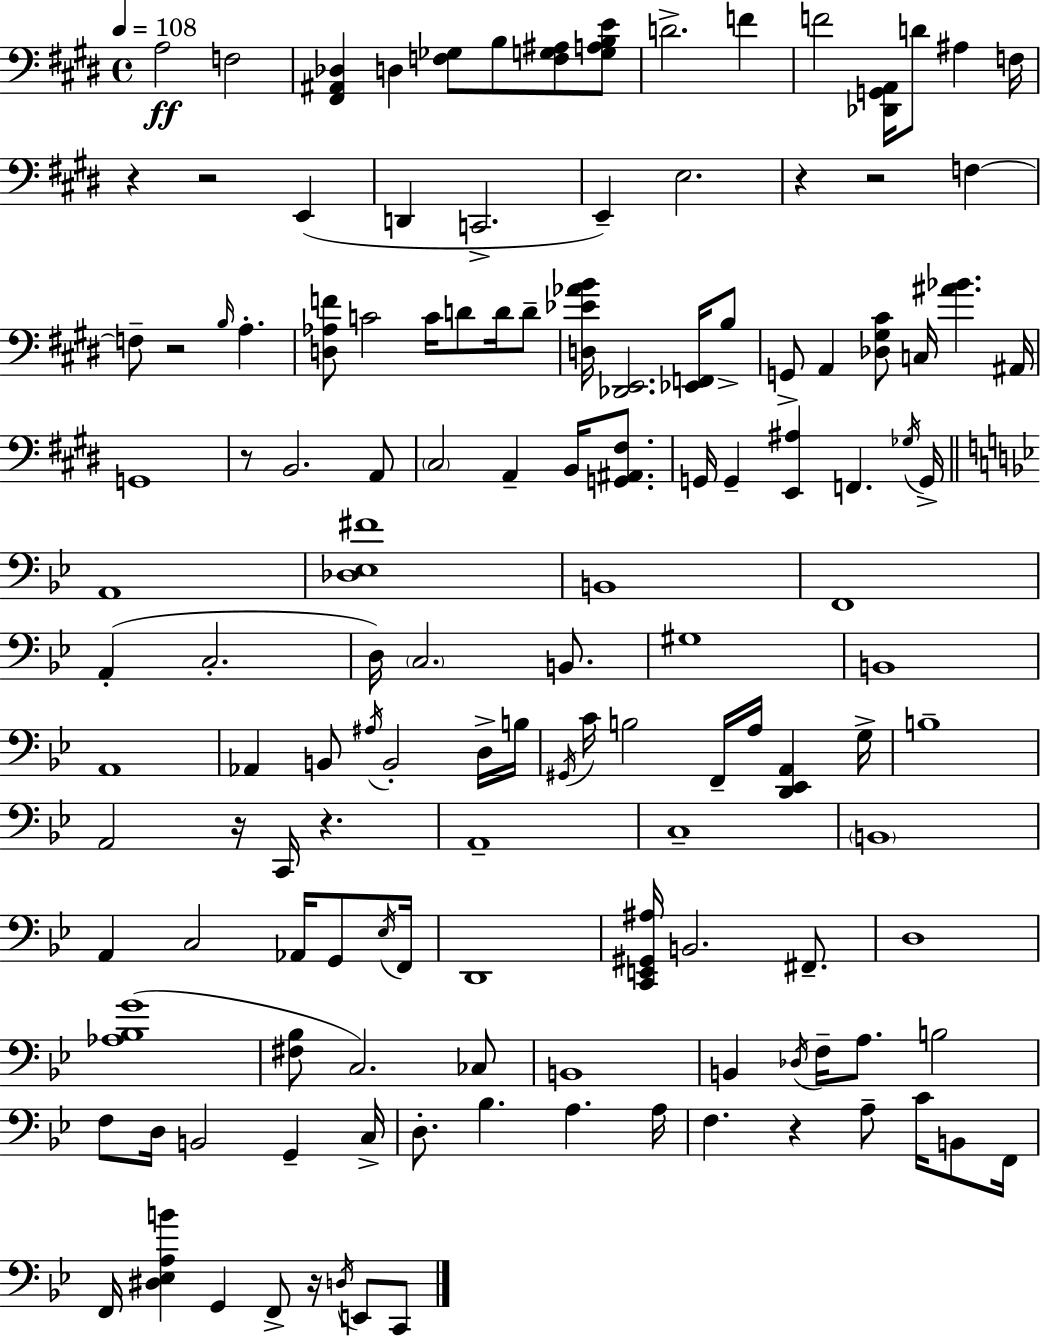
X:1
T:
M:C
L:1/8
Q:1/4=108
K:E clef=bass
!ff!A,4 =F,4 | [F,,^A,,_D,]2 =D,2 [=F,_G,] B, [=F,=G,^A,] [=G,=A,B,E] | !accent!=D6 =F2 | =F4 [_D,,=G,,A,,]/2 =D ^A,2 =F,/2 |
z2 z4 (E,,2 | =D,,2 !accent!=C,,6 | !tenuto!E,,2) E,6 | z2 z4 =F,2- |
!tenuto!=F, z4 {B,/2} .A,3 | [=D,_A,=F] =C4 =C/2 =D =D/2 !tenuto!=D | [=D,_E_AB]/2 [_D,,=E,,]6 [_E,,=F,,]/2 !accent!B, | !accent!=G,, A,,2 [_D,^G,C] =C,/2 [^A_B]3 ^A,,/2 |
=G,,8 | z B,,6 A,, | C,4 !tenuto!A,,2 B,,/2 [=G,,^A,,F,]3/2 | =G,,/2 !tenuto!=G,,2 [E,,^A,]2 =F,,3 {/_G,/2} !accent!=G,,/2 ||
K:Bb clef=bass
A,,8 | [_D,E,^F]8 | =B,,8 | F,,8 |
(.A,,2 .C,6 | D,/2) C,6 =B,,3/2 | ^G,8 | =B,,8 |
A,,8 | _A,,2 =B,, {/^A,/2} .=B,,4 !accent!D,/2 =B,/2 | {/^G,,/2} C/2 =B,4 !tenuto!F,,/2 A,/2 [D,,E,,A,,]2 !accent!=G,/2 | !tenuto!=B,8 |
A,,4 z/2 C,,/2 z3 | !tenuto!A,,8 | !tenuto!C,8 | =B,,8 |
A,,2 C,4 _A,,/2 G,, {/E,/2} F,,/2 | D,,8 | [C,,=E,,^G,,^A,]/2 =B,,6 !tenuto!^F,,3/2 | D,8 |
([_A,B,G]8 | [^F,B,] C,6) _C, | =B,,8 | =B,,2 {/_D,/2} !tenuto!F,/2 A,3/2 =B,4 |
F, D,/2 =B,,4 !tenuto!G,,2 !accent!C,/2 | .D,3/2 B,3 A,3 A,/2 | F,3 z2 !tenuto!A, C/2 =B,, F,,/2 | F,,/2 [^D,E,A,=B]2 G,,2 !accent!F,, z/2 {/=D,/2} =E,, C,, |]